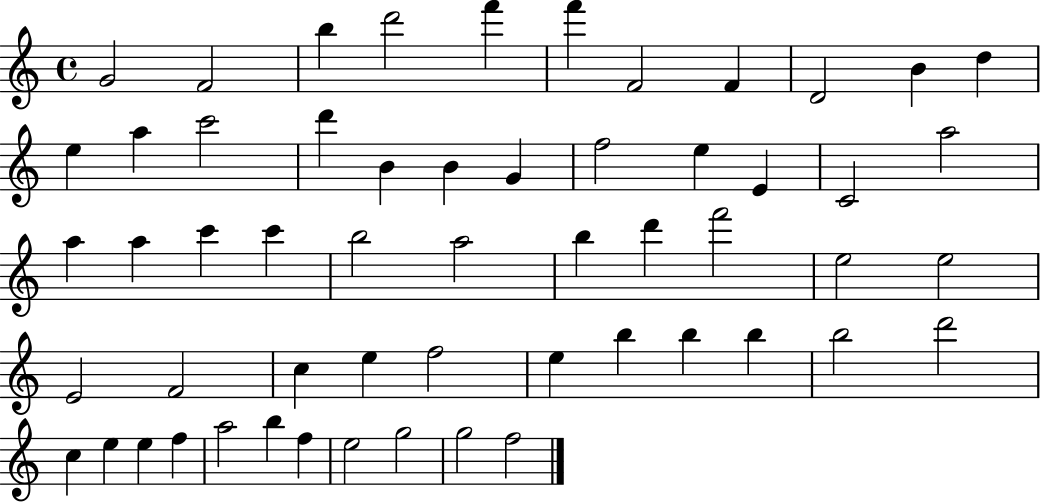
{
  \clef treble
  \time 4/4
  \defaultTimeSignature
  \key c \major
  g'2 f'2 | b''4 d'''2 f'''4 | f'''4 f'2 f'4 | d'2 b'4 d''4 | \break e''4 a''4 c'''2 | d'''4 b'4 b'4 g'4 | f''2 e''4 e'4 | c'2 a''2 | \break a''4 a''4 c'''4 c'''4 | b''2 a''2 | b''4 d'''4 f'''2 | e''2 e''2 | \break e'2 f'2 | c''4 e''4 f''2 | e''4 b''4 b''4 b''4 | b''2 d'''2 | \break c''4 e''4 e''4 f''4 | a''2 b''4 f''4 | e''2 g''2 | g''2 f''2 | \break \bar "|."
}